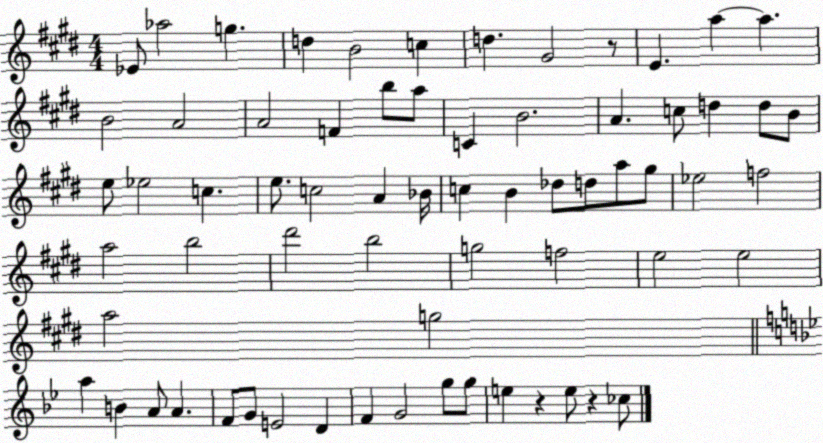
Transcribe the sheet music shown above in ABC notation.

X:1
T:
M:4/4
L:1/8
K:E
_E _a4 =g3 | =d2 B4 =c2 | =d3 G4 z | E3 a2- a3 |
B4 A4 | A4 =F2 b a | =C2 B6 | A3 =c =d2 =d B |
e _e4 =c3 | e3/2 =c4 A2 _B/2 | =c2 B2 _d =d a g | _e4 =f4 |
a4 b4 | d'4 b4 | =g4 =f4 | e4 e4 |
a4 =g4 ||
K:Bb
a2 =B2 A A3 | F G =E4 D2 | F2 G4 g g | =e2 z2 =e z2 _c |]